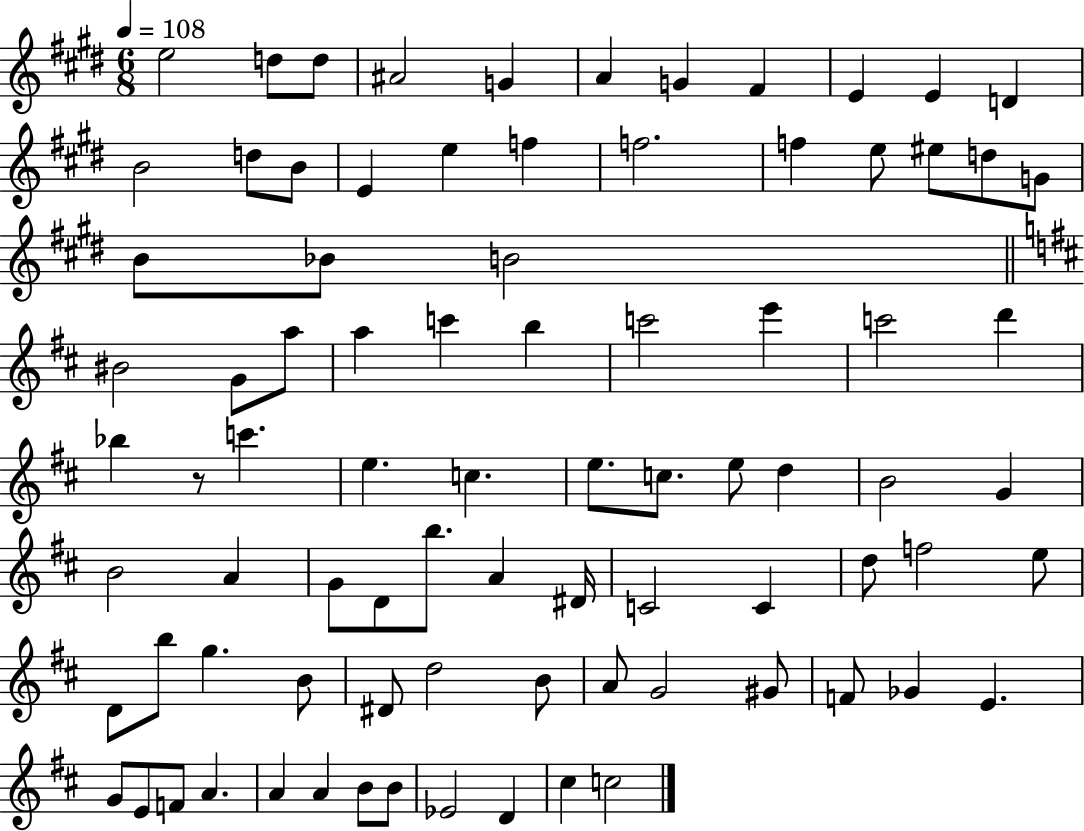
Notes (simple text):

E5/h D5/e D5/e A#4/h G4/q A4/q G4/q F#4/q E4/q E4/q D4/q B4/h D5/e B4/e E4/q E5/q F5/q F5/h. F5/q E5/e E#5/e D5/e G4/e B4/e Bb4/e B4/h B#4/h G4/e A5/e A5/q C6/q B5/q C6/h E6/q C6/h D6/q Bb5/q R/e C6/q. E5/q. C5/q. E5/e. C5/e. E5/e D5/q B4/h G4/q B4/h A4/q G4/e D4/e B5/e. A4/q D#4/s C4/h C4/q D5/e F5/h E5/e D4/e B5/e G5/q. B4/e D#4/e D5/h B4/e A4/e G4/h G#4/e F4/e Gb4/q E4/q. G4/e E4/e F4/e A4/q. A4/q A4/q B4/e B4/e Eb4/h D4/q C#5/q C5/h